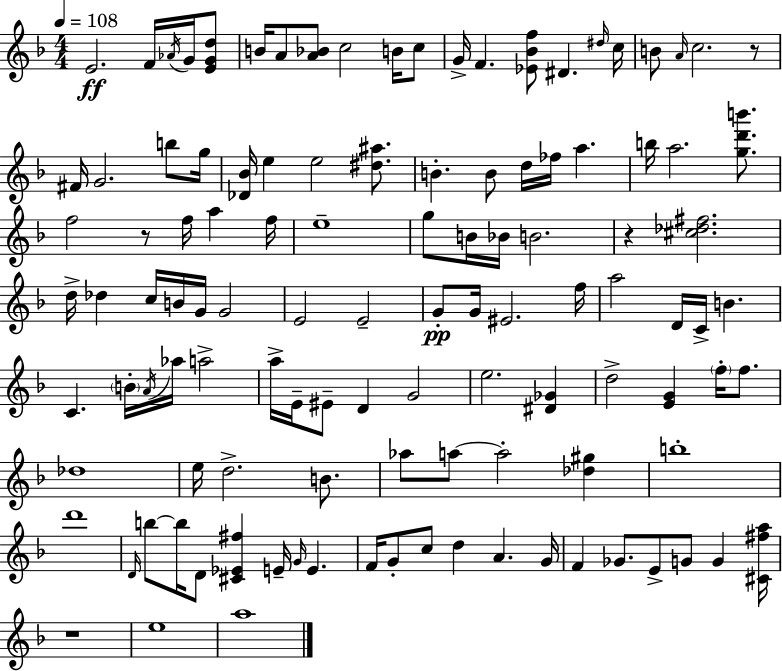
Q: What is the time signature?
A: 4/4